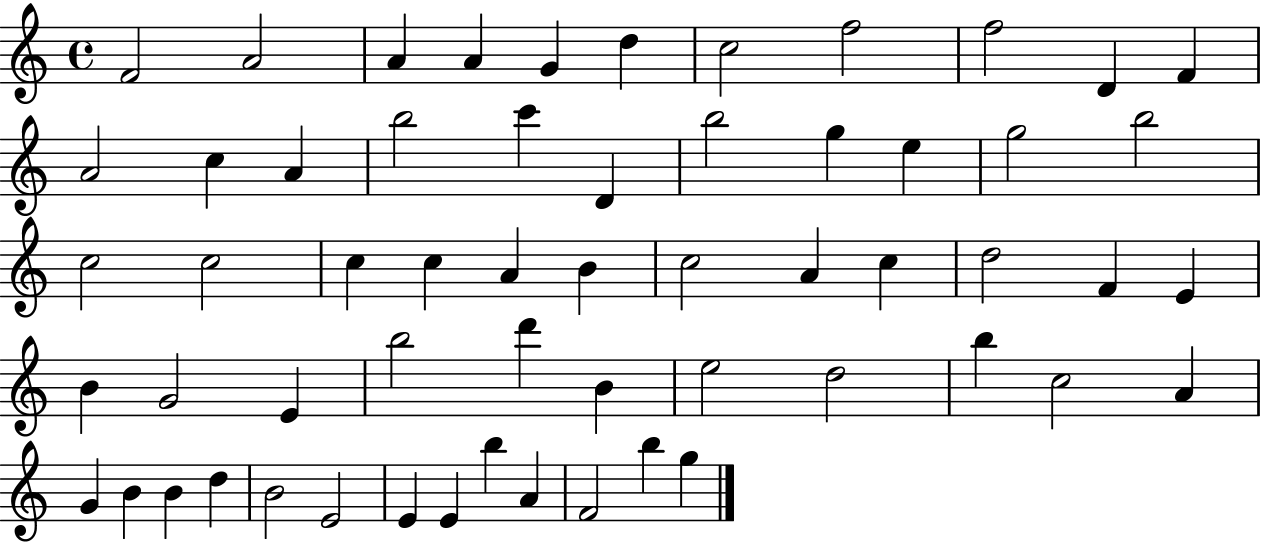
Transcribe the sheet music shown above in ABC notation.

X:1
T:
M:C
L:1/8
K:C
F4 A4 | A2 A2 G2 d2 | c4 f4 | f4 D2 F2 |
A4 c2 A2 | b4 c'2 D2 | b4 g2 e2 | g4 b4 |
c4 c4 | c2 c2 A2 B2 | c4 A2 c2 | d4 F2 E2 |
B2 G4 E2 | b4 d'2 B2 | e4 d4 | b2 c4 A2 |
G2 B2 B2 d2 | B4 E4 | E2 E2 b2 A2 | F4 b2 g2 |]